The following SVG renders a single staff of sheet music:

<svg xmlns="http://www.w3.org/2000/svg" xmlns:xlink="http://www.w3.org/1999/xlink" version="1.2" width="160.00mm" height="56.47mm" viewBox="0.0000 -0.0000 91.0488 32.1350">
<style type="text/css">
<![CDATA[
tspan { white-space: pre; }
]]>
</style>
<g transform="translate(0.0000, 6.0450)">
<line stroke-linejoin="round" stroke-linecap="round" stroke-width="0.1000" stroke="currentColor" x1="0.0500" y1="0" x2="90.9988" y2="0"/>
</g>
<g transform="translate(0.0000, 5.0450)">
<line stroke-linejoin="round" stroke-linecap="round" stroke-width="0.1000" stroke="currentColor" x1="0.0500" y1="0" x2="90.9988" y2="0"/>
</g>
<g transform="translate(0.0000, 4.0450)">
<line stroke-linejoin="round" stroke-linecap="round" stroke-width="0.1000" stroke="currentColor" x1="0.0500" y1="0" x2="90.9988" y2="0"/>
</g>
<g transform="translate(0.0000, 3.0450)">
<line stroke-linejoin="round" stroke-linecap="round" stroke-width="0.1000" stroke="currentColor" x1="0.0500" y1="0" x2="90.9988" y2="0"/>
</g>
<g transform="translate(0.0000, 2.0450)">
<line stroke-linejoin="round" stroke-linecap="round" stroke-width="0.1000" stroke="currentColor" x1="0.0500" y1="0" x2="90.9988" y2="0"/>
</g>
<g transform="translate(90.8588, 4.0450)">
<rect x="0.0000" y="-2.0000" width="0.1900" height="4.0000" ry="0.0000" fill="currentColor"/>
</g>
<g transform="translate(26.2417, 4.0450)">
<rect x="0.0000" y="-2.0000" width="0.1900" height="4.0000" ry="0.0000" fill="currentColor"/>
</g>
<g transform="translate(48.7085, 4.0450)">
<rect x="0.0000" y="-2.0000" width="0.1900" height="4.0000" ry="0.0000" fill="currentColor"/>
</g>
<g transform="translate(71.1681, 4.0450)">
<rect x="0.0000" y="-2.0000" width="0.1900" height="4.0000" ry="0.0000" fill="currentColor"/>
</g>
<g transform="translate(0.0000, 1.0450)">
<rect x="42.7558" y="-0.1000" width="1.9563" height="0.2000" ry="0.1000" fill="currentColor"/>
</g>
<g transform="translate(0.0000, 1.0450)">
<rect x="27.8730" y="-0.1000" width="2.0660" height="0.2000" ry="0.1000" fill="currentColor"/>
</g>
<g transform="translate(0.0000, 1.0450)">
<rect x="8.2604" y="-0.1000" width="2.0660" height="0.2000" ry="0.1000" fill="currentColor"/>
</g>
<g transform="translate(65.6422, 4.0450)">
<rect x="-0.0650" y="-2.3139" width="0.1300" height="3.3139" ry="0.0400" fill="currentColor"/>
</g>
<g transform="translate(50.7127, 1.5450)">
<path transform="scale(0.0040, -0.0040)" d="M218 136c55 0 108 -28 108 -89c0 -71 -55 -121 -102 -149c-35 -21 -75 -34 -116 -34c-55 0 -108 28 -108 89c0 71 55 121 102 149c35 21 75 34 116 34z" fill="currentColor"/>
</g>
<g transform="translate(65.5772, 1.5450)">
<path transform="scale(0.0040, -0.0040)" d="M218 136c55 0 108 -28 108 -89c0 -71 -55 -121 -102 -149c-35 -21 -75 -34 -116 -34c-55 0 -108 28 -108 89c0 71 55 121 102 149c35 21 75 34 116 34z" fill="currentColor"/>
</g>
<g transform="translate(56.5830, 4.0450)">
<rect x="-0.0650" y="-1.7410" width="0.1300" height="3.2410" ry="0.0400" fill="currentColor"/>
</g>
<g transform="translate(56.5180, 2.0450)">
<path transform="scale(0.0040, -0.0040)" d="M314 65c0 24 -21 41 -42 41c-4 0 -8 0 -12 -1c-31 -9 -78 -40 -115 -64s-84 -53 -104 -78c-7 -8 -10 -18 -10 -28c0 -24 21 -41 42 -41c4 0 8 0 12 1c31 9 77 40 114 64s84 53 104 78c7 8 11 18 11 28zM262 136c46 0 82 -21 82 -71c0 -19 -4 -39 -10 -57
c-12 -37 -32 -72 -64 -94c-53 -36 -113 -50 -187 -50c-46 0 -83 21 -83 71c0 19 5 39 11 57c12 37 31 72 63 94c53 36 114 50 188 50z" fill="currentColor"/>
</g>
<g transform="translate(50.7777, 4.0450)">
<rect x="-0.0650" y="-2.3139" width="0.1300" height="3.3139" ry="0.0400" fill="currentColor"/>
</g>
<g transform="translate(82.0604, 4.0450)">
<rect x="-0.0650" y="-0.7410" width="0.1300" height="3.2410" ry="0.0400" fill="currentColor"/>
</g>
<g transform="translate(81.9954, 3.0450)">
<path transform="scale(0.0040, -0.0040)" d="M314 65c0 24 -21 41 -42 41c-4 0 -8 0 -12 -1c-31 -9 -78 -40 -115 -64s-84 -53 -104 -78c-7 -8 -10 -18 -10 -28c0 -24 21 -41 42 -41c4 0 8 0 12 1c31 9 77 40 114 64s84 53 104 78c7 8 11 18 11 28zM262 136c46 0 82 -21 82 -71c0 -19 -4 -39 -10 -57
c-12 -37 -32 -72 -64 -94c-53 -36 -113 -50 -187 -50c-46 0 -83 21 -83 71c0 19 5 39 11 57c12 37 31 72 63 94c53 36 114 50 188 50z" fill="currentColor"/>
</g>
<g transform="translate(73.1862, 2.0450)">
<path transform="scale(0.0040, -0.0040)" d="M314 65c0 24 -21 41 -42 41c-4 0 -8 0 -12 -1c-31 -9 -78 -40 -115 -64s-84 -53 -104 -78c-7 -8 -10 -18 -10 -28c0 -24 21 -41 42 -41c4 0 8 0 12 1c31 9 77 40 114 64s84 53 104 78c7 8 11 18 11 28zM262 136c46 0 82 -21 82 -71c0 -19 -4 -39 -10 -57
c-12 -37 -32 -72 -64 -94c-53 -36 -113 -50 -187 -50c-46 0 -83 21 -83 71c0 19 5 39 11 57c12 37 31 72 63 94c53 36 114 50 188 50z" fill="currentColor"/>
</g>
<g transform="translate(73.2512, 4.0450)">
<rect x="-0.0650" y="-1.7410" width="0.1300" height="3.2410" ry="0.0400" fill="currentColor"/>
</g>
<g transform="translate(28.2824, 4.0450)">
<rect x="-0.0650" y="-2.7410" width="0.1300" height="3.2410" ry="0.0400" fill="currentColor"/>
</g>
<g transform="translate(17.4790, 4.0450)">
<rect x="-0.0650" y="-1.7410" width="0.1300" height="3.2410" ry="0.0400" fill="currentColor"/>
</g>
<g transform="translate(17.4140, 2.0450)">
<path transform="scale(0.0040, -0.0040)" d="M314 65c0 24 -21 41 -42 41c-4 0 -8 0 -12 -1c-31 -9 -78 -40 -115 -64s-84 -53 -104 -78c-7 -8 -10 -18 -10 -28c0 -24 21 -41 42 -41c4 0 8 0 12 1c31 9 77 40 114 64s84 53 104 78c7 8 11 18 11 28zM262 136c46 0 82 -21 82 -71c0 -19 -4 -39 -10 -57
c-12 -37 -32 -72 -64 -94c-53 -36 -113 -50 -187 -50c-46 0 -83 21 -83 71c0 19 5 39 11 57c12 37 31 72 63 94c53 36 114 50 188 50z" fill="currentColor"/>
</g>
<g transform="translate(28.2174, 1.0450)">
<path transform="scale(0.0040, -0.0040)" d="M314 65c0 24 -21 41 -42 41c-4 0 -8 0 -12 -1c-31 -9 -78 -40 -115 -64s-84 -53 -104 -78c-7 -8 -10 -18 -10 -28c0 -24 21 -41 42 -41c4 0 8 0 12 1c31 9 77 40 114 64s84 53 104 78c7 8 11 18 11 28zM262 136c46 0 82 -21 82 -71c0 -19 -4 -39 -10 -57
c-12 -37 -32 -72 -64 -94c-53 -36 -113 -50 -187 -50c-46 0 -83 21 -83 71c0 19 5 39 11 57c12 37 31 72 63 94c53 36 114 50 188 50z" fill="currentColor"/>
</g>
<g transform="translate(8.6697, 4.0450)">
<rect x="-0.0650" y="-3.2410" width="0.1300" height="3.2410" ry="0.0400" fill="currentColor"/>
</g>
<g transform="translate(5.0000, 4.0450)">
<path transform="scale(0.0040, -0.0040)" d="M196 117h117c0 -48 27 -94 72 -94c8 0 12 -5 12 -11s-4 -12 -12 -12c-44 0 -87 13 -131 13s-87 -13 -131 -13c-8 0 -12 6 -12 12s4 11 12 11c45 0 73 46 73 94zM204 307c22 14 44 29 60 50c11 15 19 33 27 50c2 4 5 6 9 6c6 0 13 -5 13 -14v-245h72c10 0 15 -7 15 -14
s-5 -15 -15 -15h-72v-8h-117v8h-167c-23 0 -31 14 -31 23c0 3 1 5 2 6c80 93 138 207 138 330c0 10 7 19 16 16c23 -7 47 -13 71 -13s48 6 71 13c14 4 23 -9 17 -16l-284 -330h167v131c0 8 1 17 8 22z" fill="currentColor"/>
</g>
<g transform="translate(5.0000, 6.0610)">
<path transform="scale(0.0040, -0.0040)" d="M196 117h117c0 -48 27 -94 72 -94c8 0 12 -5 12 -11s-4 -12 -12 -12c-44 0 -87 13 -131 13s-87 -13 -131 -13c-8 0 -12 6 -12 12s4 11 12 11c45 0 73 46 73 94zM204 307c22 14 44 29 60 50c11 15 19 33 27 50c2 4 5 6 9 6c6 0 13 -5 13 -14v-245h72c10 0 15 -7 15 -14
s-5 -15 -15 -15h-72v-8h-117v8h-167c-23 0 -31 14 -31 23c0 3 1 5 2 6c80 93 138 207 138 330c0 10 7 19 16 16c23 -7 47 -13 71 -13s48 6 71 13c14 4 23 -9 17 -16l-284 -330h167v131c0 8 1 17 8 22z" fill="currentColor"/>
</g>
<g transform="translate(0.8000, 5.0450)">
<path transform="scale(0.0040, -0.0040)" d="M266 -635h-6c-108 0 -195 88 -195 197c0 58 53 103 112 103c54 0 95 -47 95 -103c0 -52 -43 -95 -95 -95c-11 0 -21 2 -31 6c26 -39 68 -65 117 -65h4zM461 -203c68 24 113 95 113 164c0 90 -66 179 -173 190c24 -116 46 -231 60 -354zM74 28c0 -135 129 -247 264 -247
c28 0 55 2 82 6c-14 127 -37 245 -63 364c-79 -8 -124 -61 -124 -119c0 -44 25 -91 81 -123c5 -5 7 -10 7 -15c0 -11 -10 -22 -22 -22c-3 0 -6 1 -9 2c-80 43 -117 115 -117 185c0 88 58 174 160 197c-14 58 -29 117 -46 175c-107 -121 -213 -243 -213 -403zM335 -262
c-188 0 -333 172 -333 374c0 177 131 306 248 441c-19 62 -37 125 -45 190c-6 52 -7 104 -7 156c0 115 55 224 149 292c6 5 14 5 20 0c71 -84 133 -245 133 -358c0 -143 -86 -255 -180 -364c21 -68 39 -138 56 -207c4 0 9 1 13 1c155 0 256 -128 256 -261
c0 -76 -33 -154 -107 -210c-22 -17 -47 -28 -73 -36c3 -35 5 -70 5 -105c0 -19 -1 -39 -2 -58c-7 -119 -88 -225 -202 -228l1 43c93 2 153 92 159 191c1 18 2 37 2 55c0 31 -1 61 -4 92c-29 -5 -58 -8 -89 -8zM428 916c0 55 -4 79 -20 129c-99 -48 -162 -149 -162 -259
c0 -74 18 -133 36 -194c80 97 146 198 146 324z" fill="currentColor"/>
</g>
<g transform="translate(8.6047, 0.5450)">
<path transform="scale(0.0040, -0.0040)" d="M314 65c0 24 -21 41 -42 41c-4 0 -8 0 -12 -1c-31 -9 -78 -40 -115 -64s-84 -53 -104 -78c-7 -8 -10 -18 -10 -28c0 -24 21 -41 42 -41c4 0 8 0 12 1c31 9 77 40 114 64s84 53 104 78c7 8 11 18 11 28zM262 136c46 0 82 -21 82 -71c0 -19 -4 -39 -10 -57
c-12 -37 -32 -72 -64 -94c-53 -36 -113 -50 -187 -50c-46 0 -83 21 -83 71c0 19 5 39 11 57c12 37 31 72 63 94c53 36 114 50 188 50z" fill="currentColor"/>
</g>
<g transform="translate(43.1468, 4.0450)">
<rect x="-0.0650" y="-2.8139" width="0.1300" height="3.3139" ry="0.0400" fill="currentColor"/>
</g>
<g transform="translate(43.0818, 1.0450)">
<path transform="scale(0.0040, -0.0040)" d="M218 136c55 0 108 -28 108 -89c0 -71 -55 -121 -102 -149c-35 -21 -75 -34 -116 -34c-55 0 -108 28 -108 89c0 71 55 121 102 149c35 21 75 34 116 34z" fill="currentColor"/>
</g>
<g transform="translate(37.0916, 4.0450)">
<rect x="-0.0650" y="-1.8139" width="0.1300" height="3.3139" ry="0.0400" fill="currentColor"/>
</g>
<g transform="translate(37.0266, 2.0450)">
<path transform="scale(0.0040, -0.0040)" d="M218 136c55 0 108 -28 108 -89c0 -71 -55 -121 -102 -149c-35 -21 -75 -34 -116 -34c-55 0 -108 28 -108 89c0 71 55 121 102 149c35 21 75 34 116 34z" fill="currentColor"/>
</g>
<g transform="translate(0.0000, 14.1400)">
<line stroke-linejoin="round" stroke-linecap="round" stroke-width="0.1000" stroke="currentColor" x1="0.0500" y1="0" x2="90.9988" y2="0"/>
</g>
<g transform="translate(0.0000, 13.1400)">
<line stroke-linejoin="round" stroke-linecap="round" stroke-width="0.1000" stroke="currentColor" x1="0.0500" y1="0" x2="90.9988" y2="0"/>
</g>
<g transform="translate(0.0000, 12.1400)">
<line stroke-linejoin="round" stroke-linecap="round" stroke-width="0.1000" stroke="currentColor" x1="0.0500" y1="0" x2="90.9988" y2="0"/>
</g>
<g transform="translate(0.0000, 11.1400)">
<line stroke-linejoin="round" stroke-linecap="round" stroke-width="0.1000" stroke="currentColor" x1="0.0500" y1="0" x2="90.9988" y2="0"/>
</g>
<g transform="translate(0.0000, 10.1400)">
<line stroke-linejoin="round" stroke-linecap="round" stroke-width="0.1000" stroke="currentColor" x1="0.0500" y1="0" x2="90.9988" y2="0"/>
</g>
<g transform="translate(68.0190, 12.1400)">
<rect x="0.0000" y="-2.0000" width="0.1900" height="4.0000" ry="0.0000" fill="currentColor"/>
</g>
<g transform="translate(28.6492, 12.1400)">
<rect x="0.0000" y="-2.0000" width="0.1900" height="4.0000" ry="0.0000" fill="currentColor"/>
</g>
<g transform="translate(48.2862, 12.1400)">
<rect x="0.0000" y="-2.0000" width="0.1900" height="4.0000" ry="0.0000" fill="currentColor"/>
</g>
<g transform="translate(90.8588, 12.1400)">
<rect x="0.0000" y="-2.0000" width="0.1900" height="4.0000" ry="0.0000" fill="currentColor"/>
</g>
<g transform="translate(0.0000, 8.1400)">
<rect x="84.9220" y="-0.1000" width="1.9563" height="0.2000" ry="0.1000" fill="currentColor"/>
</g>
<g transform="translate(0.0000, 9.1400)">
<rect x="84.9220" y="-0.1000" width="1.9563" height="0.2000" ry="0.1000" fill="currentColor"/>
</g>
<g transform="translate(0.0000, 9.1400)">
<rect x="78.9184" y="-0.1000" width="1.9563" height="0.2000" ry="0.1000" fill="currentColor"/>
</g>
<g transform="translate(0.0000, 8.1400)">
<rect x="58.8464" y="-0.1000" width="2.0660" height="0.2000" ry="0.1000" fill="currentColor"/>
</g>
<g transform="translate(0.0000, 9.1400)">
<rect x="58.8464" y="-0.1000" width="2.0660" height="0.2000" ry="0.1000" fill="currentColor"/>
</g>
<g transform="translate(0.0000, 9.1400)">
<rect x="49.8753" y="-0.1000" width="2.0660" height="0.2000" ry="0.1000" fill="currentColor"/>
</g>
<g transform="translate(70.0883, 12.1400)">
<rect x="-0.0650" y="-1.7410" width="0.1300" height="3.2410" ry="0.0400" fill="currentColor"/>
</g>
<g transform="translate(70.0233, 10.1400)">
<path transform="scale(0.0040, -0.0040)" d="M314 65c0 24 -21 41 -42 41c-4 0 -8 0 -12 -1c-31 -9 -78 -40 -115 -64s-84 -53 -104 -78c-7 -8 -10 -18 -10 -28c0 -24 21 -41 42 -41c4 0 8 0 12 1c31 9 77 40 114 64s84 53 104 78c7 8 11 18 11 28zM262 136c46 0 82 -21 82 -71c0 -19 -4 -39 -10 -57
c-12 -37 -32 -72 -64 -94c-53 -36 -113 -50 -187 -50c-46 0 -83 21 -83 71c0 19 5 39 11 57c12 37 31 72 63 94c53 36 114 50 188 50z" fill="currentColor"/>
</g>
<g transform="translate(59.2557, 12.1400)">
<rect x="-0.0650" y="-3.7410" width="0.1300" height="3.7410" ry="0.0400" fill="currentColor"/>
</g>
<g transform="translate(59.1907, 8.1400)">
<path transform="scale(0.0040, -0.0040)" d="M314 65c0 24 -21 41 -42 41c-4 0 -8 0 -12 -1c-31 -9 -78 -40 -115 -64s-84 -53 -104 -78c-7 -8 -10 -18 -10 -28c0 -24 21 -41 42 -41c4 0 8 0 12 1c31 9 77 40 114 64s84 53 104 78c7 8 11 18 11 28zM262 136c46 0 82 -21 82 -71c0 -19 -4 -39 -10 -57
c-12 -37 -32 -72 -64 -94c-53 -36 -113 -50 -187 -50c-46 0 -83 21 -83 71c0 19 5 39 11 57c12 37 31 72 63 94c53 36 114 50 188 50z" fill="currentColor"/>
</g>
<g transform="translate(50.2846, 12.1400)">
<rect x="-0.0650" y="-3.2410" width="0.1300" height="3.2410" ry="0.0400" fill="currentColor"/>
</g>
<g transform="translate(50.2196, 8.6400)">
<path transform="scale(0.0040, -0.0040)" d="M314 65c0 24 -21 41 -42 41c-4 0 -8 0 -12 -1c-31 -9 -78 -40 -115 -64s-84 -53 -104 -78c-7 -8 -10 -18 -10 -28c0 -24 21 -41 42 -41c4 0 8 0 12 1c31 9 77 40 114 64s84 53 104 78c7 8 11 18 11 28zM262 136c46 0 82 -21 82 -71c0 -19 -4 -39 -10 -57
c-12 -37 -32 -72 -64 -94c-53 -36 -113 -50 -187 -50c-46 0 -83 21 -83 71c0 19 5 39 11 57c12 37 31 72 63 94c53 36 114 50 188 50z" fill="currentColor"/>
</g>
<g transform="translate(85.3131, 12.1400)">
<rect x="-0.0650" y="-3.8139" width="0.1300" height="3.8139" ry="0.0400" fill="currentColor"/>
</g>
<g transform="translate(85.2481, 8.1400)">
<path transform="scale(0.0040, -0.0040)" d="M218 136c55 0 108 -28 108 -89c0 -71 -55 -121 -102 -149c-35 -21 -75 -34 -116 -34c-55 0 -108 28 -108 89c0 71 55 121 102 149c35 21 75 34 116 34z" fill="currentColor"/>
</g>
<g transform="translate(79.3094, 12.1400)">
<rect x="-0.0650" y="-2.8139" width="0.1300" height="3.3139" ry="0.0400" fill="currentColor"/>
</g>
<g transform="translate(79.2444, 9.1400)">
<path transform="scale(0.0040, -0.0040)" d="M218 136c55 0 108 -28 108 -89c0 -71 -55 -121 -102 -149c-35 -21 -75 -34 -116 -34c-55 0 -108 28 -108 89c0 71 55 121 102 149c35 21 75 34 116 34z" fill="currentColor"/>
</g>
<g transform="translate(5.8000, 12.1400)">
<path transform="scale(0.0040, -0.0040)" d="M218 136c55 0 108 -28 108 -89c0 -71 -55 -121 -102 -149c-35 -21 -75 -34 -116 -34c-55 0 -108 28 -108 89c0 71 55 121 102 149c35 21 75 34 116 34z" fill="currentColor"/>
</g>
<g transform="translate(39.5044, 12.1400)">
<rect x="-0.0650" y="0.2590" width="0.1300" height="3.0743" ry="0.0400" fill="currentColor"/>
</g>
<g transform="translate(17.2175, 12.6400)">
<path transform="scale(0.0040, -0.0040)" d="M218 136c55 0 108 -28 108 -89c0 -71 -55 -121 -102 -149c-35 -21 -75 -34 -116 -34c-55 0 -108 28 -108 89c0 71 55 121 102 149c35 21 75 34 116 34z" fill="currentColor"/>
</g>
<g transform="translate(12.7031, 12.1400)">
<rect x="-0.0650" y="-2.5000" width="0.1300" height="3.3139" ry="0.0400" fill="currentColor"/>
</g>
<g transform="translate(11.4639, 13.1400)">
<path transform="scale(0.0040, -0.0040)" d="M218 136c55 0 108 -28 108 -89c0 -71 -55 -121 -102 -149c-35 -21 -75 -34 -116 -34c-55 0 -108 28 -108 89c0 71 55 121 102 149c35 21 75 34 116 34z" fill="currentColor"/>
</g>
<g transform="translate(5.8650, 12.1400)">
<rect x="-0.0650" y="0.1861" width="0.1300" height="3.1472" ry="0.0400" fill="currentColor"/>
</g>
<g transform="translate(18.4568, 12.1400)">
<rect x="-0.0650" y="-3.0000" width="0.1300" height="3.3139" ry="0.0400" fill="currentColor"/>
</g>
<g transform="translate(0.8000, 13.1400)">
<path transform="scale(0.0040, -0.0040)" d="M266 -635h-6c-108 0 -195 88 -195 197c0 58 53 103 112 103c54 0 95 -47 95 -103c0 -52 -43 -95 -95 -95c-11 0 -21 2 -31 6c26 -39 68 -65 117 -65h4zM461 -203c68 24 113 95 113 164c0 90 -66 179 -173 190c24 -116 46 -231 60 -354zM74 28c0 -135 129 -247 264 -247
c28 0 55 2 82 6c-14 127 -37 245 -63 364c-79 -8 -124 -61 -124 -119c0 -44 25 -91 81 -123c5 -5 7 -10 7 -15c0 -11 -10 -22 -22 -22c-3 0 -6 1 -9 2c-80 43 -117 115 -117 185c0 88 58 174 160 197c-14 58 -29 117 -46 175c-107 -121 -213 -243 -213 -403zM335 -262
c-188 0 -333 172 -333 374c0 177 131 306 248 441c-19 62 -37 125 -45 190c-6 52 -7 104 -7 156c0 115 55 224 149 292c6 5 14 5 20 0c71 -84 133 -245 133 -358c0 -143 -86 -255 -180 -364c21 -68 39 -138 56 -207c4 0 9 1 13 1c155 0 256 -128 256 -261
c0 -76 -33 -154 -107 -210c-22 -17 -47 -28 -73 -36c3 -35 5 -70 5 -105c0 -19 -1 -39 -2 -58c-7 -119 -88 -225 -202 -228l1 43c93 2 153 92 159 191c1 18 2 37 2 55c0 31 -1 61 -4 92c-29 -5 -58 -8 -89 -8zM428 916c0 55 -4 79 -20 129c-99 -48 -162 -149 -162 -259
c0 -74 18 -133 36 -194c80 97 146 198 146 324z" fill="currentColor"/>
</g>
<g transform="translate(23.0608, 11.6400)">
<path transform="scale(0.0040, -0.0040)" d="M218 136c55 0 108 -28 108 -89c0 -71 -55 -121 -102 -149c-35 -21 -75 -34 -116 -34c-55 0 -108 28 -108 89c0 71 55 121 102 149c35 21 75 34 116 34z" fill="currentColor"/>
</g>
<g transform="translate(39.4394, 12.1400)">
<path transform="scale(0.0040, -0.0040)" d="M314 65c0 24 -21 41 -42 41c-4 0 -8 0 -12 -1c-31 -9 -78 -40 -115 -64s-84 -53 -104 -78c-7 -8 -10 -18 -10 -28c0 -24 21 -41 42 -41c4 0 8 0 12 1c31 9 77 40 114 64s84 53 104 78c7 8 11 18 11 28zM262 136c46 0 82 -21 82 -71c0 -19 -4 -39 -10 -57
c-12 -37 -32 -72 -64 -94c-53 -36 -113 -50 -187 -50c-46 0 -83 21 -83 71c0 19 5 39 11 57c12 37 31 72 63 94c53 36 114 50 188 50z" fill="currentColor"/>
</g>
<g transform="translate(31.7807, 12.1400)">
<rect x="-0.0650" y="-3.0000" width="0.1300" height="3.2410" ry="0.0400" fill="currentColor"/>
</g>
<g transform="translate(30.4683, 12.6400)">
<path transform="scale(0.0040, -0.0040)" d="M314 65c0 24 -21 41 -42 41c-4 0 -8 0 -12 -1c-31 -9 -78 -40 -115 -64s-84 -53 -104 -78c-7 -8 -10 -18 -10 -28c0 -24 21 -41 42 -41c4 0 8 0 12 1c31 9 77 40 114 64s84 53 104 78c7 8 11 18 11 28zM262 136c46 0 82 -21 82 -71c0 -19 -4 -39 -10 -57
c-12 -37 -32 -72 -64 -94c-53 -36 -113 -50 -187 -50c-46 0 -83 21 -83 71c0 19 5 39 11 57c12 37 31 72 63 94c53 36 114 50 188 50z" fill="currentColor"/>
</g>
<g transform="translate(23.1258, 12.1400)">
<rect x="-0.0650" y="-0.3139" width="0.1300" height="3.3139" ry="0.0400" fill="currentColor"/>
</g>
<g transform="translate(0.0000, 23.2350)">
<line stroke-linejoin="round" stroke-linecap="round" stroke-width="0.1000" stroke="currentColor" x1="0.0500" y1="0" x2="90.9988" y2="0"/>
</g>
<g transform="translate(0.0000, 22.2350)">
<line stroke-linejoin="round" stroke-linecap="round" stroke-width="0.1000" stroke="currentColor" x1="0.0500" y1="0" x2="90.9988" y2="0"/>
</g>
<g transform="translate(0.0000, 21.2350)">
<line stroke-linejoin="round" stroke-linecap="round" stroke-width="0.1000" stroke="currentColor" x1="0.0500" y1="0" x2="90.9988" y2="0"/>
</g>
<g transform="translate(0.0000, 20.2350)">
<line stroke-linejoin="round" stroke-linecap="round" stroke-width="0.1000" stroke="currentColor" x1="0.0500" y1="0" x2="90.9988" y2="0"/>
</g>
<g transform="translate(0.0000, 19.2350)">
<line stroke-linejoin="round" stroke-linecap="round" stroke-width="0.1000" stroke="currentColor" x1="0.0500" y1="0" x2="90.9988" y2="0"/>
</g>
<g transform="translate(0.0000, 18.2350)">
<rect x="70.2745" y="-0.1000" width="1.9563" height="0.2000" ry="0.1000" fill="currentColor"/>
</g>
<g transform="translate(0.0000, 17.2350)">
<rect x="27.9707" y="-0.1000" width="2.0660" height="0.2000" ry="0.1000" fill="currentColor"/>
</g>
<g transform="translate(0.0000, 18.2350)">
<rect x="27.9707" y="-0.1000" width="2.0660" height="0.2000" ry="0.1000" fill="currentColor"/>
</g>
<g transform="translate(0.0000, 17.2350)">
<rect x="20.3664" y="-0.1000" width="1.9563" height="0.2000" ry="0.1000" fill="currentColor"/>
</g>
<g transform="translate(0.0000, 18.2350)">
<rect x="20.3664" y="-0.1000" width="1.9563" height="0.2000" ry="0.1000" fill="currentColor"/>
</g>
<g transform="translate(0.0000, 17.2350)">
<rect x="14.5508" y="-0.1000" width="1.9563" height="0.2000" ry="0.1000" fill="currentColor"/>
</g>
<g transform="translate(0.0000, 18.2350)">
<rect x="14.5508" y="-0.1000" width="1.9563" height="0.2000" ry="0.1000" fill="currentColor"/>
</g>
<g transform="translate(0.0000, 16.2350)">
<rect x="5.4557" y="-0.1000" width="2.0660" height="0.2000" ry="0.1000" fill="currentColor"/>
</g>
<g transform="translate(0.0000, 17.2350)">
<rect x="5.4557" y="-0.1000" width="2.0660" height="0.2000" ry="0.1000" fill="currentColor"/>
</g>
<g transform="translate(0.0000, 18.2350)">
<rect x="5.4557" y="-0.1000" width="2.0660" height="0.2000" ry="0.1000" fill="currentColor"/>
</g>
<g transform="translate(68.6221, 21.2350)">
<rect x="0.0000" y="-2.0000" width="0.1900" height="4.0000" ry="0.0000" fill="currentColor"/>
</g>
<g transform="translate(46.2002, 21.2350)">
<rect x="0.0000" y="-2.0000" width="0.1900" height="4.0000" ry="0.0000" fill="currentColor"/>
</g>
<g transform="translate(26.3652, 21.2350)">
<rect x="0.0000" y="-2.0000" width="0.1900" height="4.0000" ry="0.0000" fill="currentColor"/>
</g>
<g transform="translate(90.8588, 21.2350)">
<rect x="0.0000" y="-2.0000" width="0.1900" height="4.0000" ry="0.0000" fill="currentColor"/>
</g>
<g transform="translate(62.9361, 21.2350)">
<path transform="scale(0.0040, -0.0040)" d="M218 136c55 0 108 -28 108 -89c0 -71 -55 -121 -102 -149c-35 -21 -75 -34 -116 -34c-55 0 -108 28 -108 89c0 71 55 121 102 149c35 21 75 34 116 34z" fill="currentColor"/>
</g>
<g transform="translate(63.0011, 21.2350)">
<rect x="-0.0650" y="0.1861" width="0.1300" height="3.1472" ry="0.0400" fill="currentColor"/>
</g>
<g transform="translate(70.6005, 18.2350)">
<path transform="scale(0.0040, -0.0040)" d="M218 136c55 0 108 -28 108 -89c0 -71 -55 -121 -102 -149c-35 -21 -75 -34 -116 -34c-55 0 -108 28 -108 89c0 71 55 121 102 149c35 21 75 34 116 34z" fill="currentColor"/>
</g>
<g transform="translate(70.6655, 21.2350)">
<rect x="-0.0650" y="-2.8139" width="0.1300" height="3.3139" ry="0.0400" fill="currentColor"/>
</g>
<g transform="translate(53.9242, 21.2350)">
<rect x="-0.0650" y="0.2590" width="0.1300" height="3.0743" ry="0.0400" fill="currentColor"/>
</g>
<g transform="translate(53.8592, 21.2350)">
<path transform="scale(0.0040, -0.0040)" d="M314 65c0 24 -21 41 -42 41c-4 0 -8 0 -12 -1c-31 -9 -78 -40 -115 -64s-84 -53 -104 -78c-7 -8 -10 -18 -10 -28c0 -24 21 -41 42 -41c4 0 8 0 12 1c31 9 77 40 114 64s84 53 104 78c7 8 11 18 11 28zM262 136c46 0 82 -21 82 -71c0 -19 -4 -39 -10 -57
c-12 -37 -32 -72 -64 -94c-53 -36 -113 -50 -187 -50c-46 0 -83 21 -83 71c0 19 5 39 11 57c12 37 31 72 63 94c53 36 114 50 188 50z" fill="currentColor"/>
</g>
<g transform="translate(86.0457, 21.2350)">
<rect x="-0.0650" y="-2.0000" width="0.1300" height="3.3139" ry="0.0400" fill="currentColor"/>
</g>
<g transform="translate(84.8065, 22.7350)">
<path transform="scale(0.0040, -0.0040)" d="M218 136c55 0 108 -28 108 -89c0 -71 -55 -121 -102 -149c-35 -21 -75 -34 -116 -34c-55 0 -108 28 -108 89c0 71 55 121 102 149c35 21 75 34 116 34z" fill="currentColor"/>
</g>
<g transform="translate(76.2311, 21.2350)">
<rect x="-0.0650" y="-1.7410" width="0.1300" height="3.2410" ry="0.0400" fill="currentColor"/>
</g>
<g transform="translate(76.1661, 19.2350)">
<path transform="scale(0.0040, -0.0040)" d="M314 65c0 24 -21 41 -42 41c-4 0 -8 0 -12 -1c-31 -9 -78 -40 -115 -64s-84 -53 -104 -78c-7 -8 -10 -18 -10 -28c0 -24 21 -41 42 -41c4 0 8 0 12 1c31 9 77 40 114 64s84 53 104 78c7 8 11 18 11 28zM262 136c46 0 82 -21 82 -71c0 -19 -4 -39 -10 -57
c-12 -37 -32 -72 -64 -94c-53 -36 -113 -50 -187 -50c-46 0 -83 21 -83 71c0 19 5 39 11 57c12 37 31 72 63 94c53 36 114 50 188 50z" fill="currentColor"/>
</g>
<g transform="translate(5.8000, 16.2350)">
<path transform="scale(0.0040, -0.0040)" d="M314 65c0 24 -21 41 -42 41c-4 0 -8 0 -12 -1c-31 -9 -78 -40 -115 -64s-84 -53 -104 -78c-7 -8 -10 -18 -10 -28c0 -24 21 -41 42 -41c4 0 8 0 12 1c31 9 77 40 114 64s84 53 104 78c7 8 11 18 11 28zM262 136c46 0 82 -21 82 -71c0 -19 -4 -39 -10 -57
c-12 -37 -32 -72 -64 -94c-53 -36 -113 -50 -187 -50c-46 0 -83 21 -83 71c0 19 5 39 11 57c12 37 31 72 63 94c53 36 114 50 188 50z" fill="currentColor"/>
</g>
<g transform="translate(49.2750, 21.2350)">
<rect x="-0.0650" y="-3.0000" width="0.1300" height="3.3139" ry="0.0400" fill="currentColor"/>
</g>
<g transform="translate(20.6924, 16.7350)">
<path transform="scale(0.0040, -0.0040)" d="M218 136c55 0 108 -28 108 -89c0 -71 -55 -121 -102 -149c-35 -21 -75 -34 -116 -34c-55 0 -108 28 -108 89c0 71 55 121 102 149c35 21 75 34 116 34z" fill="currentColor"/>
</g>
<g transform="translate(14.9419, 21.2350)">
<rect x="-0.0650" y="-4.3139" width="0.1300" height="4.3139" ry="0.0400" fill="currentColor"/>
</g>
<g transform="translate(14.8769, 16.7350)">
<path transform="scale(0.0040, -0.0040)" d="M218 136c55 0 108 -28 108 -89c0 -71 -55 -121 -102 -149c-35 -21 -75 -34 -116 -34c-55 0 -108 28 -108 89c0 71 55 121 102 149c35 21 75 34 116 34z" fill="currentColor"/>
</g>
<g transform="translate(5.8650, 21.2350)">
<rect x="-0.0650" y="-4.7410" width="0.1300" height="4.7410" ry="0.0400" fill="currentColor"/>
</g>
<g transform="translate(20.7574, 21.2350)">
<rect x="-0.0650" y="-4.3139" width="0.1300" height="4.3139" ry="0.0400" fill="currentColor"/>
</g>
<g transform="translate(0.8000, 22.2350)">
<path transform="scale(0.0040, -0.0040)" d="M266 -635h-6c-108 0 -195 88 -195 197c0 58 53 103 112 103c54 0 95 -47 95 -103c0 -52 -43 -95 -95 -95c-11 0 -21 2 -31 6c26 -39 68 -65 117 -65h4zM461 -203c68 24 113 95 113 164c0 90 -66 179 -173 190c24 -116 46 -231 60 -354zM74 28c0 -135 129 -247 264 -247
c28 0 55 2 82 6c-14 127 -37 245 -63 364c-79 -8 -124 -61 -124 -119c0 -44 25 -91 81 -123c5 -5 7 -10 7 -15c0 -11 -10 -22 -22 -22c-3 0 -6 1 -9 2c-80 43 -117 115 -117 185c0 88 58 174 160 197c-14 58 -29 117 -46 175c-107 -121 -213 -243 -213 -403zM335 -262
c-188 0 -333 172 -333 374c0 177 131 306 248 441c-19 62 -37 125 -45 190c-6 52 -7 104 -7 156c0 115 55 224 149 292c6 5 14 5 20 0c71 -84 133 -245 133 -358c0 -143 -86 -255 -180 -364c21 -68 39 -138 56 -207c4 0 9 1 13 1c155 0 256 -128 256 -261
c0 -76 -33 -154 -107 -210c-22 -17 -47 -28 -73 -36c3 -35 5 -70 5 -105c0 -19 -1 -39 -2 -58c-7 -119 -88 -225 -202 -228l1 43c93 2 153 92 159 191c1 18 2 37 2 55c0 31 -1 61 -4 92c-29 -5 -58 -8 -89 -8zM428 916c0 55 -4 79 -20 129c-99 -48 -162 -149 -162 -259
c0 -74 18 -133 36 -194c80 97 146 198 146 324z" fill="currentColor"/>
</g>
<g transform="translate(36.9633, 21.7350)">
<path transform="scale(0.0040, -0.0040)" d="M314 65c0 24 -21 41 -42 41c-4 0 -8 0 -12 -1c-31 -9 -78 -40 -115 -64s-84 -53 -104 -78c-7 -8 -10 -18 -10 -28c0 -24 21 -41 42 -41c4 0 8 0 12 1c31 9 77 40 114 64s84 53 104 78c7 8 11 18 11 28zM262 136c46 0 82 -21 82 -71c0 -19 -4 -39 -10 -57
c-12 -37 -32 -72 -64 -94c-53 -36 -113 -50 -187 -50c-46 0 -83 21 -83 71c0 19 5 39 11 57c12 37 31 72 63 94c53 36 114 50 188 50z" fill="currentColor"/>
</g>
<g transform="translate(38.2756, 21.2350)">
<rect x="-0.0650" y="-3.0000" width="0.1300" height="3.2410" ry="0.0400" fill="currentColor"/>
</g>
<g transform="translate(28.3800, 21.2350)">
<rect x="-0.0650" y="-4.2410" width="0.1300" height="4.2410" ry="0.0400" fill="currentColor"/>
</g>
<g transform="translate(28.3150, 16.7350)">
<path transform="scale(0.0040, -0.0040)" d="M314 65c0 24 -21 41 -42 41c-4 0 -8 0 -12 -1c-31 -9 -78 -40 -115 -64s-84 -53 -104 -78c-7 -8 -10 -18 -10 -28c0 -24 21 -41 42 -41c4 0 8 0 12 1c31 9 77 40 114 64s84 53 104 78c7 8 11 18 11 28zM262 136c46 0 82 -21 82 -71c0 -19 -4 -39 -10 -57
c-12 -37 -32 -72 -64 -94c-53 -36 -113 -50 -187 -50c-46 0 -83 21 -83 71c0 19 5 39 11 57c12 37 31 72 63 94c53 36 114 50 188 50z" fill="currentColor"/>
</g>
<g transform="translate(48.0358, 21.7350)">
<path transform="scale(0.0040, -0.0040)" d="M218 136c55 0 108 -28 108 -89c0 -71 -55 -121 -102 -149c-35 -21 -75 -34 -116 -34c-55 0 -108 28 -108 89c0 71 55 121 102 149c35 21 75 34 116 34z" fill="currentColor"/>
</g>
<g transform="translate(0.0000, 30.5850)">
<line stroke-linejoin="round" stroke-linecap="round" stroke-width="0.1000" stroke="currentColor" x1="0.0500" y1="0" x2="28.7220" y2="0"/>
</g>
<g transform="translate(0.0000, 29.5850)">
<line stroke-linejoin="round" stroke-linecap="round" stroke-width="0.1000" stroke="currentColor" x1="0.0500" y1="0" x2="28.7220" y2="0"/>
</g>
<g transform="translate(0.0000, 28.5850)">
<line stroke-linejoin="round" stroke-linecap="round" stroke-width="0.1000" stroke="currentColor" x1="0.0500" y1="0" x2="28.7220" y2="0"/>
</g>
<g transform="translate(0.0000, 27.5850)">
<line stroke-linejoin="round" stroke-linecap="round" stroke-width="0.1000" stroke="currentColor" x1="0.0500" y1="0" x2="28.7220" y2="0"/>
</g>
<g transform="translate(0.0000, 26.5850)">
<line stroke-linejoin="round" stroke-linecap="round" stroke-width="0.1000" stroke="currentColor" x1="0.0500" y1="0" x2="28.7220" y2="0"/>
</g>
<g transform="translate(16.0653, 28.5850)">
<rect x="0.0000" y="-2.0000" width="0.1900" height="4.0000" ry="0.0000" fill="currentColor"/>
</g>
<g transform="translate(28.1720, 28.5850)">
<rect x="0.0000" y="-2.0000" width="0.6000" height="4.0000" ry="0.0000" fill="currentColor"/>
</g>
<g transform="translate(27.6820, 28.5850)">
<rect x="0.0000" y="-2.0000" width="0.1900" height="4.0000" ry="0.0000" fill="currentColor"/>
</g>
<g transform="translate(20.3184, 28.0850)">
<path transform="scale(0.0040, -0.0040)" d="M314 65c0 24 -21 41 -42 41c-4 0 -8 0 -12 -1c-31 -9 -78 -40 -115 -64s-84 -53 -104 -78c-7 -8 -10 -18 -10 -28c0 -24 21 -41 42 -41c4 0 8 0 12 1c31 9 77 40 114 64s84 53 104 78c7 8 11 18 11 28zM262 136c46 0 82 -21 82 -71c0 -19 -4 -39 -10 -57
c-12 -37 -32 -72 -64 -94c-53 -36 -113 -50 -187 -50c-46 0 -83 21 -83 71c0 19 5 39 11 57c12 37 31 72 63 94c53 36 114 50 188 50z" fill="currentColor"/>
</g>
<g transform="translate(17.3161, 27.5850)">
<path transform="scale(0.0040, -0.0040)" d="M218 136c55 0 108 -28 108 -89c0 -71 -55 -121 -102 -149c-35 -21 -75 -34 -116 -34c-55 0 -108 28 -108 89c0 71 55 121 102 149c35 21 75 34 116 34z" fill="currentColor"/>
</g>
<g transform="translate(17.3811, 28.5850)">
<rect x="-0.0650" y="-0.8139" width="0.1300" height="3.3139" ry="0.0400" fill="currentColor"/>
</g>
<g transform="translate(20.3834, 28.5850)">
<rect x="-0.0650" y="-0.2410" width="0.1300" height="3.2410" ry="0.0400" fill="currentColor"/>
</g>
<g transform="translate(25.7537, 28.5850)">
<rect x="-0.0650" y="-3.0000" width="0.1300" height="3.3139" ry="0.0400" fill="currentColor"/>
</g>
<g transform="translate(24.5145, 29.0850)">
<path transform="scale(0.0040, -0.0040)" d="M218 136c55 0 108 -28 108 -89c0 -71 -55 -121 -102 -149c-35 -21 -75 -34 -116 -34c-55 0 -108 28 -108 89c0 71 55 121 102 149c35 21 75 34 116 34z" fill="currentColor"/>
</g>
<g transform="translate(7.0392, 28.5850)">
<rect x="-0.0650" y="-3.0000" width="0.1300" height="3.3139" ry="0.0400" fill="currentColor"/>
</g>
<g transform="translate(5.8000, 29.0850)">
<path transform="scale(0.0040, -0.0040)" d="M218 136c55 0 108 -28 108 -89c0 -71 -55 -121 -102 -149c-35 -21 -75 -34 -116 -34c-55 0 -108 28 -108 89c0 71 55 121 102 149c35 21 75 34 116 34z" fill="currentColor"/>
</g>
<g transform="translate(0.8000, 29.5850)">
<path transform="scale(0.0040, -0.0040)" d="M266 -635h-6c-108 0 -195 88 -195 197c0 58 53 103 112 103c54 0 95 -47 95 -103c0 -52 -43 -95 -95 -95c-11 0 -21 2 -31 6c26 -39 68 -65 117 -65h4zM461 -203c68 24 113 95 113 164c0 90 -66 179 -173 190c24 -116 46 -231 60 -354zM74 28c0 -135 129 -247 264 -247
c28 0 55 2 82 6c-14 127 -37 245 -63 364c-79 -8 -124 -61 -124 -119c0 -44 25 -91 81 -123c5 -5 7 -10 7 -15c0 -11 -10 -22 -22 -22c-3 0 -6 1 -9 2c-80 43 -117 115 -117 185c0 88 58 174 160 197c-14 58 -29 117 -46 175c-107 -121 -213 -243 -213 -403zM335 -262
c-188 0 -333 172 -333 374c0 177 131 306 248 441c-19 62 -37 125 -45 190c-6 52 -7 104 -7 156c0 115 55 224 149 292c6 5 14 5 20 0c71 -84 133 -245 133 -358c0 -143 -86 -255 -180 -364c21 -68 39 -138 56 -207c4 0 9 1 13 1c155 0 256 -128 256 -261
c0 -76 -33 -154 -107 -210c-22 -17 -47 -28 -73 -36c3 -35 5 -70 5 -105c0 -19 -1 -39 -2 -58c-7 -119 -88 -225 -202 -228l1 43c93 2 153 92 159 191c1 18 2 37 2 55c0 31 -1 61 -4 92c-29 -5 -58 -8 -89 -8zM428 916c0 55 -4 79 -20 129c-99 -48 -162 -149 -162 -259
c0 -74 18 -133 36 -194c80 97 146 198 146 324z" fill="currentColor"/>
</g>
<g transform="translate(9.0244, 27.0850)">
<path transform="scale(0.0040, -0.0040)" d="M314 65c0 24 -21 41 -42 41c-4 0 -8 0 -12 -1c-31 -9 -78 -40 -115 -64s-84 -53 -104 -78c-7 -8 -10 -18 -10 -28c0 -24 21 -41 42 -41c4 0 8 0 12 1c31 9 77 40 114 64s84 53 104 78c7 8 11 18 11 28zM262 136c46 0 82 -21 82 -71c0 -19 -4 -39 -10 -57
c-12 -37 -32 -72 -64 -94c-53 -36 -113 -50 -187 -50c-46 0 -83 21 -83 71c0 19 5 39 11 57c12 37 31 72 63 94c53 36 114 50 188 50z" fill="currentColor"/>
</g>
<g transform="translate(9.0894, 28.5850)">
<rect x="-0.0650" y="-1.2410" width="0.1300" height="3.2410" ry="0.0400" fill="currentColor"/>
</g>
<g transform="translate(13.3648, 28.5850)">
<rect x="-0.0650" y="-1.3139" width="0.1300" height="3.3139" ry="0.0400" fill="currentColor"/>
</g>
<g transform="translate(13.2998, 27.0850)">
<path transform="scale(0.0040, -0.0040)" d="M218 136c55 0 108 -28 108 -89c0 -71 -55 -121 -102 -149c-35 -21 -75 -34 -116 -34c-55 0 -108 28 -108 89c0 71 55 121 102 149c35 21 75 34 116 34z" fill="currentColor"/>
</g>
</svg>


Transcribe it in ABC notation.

X:1
T:
M:4/4
L:1/8
K:C
b4 f4 | a4 f2 a2 | g2 f4 g2 | f4 d4 |
B2 G2 A2 c2 | A4 B4 | b4 c'4 | f4 a2 c'2 |
e'4 d'2 d'2 | d'4 A4 | A2 B4 B2 | a2 f4 F2 |
A2 e4 e2 | d2 c4 A2 |]